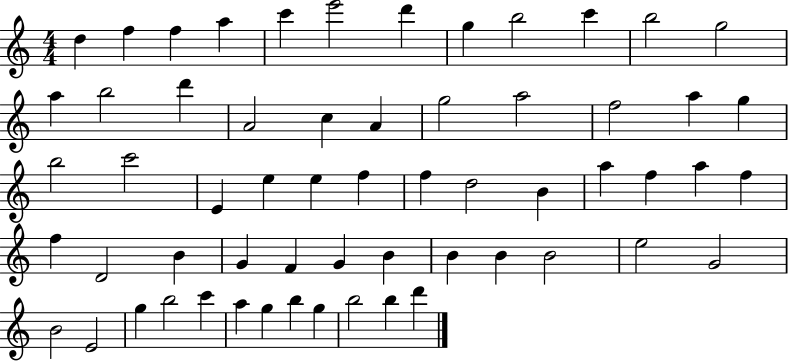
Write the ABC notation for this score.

X:1
T:
M:4/4
L:1/8
K:C
d2 f2 f2 a2 | c'2 e'4 d'2 | g2 b4 c'2 | b4 g4 |
a2 b4 d'2 | A4 c2 A2 | g4 a4 | f4 a2 g2 |
b4 c'4 | E2 e2 e2 f2 | f2 d4 B2 | a2 f2 a2 f2 |
f2 D4 B2 | G2 F2 G2 B2 | B2 B2 B4 | e4 G4 |
B4 E4 | g2 b4 c'2 | a2 g2 b2 g2 | b4 b2 d'2 |]